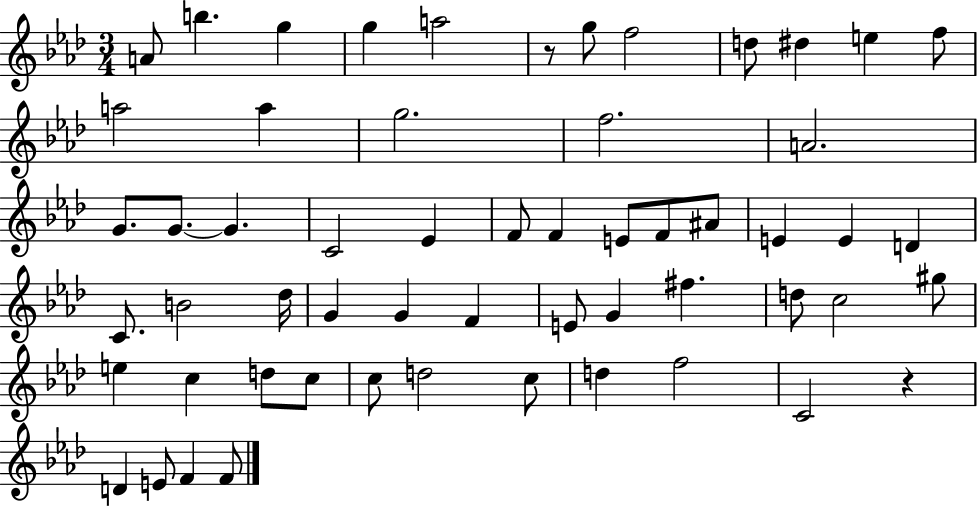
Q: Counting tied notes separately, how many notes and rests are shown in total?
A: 57